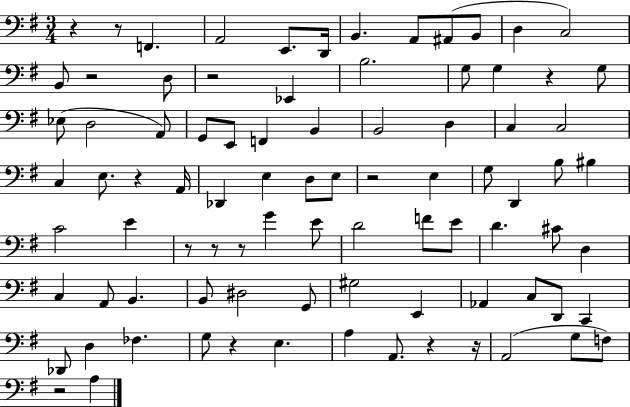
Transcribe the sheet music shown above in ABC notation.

X:1
T:
M:3/4
L:1/8
K:G clef=bass
z2 z =F,,3 | A,,4 E,,3/2 D,,/2 | B,,3 A,, (^A,, B,, | D,2 C,4) |
B,, z4 D, | z4 _E,,2 | B,6 | G, G,2 z2 G, |
(_E, D,4 A,,) | G,, E,, =F,,2 B,,2 | B,,4 D,2 | C,2 C,4 |
C,2 E,3/2 z2 A,,/2 | _D,,2 E,2 =D, E, | z4 E,2 | G, D,,2 B, ^B,2 |
C4 E2 | z z z G2 E | D4 =F E | D3 ^C D,2 |
C,2 A,, B,,3 | B,, ^D,4 G,, | ^G,4 E,,2 | _A,,2 C, D,, C,,2 |
_D,, =D,2 _F,3 | G, z2 E,3 | A,2 A,,3/2 z2 z/2 | (A,,4 G, =F,) |
z4 A,2 |]